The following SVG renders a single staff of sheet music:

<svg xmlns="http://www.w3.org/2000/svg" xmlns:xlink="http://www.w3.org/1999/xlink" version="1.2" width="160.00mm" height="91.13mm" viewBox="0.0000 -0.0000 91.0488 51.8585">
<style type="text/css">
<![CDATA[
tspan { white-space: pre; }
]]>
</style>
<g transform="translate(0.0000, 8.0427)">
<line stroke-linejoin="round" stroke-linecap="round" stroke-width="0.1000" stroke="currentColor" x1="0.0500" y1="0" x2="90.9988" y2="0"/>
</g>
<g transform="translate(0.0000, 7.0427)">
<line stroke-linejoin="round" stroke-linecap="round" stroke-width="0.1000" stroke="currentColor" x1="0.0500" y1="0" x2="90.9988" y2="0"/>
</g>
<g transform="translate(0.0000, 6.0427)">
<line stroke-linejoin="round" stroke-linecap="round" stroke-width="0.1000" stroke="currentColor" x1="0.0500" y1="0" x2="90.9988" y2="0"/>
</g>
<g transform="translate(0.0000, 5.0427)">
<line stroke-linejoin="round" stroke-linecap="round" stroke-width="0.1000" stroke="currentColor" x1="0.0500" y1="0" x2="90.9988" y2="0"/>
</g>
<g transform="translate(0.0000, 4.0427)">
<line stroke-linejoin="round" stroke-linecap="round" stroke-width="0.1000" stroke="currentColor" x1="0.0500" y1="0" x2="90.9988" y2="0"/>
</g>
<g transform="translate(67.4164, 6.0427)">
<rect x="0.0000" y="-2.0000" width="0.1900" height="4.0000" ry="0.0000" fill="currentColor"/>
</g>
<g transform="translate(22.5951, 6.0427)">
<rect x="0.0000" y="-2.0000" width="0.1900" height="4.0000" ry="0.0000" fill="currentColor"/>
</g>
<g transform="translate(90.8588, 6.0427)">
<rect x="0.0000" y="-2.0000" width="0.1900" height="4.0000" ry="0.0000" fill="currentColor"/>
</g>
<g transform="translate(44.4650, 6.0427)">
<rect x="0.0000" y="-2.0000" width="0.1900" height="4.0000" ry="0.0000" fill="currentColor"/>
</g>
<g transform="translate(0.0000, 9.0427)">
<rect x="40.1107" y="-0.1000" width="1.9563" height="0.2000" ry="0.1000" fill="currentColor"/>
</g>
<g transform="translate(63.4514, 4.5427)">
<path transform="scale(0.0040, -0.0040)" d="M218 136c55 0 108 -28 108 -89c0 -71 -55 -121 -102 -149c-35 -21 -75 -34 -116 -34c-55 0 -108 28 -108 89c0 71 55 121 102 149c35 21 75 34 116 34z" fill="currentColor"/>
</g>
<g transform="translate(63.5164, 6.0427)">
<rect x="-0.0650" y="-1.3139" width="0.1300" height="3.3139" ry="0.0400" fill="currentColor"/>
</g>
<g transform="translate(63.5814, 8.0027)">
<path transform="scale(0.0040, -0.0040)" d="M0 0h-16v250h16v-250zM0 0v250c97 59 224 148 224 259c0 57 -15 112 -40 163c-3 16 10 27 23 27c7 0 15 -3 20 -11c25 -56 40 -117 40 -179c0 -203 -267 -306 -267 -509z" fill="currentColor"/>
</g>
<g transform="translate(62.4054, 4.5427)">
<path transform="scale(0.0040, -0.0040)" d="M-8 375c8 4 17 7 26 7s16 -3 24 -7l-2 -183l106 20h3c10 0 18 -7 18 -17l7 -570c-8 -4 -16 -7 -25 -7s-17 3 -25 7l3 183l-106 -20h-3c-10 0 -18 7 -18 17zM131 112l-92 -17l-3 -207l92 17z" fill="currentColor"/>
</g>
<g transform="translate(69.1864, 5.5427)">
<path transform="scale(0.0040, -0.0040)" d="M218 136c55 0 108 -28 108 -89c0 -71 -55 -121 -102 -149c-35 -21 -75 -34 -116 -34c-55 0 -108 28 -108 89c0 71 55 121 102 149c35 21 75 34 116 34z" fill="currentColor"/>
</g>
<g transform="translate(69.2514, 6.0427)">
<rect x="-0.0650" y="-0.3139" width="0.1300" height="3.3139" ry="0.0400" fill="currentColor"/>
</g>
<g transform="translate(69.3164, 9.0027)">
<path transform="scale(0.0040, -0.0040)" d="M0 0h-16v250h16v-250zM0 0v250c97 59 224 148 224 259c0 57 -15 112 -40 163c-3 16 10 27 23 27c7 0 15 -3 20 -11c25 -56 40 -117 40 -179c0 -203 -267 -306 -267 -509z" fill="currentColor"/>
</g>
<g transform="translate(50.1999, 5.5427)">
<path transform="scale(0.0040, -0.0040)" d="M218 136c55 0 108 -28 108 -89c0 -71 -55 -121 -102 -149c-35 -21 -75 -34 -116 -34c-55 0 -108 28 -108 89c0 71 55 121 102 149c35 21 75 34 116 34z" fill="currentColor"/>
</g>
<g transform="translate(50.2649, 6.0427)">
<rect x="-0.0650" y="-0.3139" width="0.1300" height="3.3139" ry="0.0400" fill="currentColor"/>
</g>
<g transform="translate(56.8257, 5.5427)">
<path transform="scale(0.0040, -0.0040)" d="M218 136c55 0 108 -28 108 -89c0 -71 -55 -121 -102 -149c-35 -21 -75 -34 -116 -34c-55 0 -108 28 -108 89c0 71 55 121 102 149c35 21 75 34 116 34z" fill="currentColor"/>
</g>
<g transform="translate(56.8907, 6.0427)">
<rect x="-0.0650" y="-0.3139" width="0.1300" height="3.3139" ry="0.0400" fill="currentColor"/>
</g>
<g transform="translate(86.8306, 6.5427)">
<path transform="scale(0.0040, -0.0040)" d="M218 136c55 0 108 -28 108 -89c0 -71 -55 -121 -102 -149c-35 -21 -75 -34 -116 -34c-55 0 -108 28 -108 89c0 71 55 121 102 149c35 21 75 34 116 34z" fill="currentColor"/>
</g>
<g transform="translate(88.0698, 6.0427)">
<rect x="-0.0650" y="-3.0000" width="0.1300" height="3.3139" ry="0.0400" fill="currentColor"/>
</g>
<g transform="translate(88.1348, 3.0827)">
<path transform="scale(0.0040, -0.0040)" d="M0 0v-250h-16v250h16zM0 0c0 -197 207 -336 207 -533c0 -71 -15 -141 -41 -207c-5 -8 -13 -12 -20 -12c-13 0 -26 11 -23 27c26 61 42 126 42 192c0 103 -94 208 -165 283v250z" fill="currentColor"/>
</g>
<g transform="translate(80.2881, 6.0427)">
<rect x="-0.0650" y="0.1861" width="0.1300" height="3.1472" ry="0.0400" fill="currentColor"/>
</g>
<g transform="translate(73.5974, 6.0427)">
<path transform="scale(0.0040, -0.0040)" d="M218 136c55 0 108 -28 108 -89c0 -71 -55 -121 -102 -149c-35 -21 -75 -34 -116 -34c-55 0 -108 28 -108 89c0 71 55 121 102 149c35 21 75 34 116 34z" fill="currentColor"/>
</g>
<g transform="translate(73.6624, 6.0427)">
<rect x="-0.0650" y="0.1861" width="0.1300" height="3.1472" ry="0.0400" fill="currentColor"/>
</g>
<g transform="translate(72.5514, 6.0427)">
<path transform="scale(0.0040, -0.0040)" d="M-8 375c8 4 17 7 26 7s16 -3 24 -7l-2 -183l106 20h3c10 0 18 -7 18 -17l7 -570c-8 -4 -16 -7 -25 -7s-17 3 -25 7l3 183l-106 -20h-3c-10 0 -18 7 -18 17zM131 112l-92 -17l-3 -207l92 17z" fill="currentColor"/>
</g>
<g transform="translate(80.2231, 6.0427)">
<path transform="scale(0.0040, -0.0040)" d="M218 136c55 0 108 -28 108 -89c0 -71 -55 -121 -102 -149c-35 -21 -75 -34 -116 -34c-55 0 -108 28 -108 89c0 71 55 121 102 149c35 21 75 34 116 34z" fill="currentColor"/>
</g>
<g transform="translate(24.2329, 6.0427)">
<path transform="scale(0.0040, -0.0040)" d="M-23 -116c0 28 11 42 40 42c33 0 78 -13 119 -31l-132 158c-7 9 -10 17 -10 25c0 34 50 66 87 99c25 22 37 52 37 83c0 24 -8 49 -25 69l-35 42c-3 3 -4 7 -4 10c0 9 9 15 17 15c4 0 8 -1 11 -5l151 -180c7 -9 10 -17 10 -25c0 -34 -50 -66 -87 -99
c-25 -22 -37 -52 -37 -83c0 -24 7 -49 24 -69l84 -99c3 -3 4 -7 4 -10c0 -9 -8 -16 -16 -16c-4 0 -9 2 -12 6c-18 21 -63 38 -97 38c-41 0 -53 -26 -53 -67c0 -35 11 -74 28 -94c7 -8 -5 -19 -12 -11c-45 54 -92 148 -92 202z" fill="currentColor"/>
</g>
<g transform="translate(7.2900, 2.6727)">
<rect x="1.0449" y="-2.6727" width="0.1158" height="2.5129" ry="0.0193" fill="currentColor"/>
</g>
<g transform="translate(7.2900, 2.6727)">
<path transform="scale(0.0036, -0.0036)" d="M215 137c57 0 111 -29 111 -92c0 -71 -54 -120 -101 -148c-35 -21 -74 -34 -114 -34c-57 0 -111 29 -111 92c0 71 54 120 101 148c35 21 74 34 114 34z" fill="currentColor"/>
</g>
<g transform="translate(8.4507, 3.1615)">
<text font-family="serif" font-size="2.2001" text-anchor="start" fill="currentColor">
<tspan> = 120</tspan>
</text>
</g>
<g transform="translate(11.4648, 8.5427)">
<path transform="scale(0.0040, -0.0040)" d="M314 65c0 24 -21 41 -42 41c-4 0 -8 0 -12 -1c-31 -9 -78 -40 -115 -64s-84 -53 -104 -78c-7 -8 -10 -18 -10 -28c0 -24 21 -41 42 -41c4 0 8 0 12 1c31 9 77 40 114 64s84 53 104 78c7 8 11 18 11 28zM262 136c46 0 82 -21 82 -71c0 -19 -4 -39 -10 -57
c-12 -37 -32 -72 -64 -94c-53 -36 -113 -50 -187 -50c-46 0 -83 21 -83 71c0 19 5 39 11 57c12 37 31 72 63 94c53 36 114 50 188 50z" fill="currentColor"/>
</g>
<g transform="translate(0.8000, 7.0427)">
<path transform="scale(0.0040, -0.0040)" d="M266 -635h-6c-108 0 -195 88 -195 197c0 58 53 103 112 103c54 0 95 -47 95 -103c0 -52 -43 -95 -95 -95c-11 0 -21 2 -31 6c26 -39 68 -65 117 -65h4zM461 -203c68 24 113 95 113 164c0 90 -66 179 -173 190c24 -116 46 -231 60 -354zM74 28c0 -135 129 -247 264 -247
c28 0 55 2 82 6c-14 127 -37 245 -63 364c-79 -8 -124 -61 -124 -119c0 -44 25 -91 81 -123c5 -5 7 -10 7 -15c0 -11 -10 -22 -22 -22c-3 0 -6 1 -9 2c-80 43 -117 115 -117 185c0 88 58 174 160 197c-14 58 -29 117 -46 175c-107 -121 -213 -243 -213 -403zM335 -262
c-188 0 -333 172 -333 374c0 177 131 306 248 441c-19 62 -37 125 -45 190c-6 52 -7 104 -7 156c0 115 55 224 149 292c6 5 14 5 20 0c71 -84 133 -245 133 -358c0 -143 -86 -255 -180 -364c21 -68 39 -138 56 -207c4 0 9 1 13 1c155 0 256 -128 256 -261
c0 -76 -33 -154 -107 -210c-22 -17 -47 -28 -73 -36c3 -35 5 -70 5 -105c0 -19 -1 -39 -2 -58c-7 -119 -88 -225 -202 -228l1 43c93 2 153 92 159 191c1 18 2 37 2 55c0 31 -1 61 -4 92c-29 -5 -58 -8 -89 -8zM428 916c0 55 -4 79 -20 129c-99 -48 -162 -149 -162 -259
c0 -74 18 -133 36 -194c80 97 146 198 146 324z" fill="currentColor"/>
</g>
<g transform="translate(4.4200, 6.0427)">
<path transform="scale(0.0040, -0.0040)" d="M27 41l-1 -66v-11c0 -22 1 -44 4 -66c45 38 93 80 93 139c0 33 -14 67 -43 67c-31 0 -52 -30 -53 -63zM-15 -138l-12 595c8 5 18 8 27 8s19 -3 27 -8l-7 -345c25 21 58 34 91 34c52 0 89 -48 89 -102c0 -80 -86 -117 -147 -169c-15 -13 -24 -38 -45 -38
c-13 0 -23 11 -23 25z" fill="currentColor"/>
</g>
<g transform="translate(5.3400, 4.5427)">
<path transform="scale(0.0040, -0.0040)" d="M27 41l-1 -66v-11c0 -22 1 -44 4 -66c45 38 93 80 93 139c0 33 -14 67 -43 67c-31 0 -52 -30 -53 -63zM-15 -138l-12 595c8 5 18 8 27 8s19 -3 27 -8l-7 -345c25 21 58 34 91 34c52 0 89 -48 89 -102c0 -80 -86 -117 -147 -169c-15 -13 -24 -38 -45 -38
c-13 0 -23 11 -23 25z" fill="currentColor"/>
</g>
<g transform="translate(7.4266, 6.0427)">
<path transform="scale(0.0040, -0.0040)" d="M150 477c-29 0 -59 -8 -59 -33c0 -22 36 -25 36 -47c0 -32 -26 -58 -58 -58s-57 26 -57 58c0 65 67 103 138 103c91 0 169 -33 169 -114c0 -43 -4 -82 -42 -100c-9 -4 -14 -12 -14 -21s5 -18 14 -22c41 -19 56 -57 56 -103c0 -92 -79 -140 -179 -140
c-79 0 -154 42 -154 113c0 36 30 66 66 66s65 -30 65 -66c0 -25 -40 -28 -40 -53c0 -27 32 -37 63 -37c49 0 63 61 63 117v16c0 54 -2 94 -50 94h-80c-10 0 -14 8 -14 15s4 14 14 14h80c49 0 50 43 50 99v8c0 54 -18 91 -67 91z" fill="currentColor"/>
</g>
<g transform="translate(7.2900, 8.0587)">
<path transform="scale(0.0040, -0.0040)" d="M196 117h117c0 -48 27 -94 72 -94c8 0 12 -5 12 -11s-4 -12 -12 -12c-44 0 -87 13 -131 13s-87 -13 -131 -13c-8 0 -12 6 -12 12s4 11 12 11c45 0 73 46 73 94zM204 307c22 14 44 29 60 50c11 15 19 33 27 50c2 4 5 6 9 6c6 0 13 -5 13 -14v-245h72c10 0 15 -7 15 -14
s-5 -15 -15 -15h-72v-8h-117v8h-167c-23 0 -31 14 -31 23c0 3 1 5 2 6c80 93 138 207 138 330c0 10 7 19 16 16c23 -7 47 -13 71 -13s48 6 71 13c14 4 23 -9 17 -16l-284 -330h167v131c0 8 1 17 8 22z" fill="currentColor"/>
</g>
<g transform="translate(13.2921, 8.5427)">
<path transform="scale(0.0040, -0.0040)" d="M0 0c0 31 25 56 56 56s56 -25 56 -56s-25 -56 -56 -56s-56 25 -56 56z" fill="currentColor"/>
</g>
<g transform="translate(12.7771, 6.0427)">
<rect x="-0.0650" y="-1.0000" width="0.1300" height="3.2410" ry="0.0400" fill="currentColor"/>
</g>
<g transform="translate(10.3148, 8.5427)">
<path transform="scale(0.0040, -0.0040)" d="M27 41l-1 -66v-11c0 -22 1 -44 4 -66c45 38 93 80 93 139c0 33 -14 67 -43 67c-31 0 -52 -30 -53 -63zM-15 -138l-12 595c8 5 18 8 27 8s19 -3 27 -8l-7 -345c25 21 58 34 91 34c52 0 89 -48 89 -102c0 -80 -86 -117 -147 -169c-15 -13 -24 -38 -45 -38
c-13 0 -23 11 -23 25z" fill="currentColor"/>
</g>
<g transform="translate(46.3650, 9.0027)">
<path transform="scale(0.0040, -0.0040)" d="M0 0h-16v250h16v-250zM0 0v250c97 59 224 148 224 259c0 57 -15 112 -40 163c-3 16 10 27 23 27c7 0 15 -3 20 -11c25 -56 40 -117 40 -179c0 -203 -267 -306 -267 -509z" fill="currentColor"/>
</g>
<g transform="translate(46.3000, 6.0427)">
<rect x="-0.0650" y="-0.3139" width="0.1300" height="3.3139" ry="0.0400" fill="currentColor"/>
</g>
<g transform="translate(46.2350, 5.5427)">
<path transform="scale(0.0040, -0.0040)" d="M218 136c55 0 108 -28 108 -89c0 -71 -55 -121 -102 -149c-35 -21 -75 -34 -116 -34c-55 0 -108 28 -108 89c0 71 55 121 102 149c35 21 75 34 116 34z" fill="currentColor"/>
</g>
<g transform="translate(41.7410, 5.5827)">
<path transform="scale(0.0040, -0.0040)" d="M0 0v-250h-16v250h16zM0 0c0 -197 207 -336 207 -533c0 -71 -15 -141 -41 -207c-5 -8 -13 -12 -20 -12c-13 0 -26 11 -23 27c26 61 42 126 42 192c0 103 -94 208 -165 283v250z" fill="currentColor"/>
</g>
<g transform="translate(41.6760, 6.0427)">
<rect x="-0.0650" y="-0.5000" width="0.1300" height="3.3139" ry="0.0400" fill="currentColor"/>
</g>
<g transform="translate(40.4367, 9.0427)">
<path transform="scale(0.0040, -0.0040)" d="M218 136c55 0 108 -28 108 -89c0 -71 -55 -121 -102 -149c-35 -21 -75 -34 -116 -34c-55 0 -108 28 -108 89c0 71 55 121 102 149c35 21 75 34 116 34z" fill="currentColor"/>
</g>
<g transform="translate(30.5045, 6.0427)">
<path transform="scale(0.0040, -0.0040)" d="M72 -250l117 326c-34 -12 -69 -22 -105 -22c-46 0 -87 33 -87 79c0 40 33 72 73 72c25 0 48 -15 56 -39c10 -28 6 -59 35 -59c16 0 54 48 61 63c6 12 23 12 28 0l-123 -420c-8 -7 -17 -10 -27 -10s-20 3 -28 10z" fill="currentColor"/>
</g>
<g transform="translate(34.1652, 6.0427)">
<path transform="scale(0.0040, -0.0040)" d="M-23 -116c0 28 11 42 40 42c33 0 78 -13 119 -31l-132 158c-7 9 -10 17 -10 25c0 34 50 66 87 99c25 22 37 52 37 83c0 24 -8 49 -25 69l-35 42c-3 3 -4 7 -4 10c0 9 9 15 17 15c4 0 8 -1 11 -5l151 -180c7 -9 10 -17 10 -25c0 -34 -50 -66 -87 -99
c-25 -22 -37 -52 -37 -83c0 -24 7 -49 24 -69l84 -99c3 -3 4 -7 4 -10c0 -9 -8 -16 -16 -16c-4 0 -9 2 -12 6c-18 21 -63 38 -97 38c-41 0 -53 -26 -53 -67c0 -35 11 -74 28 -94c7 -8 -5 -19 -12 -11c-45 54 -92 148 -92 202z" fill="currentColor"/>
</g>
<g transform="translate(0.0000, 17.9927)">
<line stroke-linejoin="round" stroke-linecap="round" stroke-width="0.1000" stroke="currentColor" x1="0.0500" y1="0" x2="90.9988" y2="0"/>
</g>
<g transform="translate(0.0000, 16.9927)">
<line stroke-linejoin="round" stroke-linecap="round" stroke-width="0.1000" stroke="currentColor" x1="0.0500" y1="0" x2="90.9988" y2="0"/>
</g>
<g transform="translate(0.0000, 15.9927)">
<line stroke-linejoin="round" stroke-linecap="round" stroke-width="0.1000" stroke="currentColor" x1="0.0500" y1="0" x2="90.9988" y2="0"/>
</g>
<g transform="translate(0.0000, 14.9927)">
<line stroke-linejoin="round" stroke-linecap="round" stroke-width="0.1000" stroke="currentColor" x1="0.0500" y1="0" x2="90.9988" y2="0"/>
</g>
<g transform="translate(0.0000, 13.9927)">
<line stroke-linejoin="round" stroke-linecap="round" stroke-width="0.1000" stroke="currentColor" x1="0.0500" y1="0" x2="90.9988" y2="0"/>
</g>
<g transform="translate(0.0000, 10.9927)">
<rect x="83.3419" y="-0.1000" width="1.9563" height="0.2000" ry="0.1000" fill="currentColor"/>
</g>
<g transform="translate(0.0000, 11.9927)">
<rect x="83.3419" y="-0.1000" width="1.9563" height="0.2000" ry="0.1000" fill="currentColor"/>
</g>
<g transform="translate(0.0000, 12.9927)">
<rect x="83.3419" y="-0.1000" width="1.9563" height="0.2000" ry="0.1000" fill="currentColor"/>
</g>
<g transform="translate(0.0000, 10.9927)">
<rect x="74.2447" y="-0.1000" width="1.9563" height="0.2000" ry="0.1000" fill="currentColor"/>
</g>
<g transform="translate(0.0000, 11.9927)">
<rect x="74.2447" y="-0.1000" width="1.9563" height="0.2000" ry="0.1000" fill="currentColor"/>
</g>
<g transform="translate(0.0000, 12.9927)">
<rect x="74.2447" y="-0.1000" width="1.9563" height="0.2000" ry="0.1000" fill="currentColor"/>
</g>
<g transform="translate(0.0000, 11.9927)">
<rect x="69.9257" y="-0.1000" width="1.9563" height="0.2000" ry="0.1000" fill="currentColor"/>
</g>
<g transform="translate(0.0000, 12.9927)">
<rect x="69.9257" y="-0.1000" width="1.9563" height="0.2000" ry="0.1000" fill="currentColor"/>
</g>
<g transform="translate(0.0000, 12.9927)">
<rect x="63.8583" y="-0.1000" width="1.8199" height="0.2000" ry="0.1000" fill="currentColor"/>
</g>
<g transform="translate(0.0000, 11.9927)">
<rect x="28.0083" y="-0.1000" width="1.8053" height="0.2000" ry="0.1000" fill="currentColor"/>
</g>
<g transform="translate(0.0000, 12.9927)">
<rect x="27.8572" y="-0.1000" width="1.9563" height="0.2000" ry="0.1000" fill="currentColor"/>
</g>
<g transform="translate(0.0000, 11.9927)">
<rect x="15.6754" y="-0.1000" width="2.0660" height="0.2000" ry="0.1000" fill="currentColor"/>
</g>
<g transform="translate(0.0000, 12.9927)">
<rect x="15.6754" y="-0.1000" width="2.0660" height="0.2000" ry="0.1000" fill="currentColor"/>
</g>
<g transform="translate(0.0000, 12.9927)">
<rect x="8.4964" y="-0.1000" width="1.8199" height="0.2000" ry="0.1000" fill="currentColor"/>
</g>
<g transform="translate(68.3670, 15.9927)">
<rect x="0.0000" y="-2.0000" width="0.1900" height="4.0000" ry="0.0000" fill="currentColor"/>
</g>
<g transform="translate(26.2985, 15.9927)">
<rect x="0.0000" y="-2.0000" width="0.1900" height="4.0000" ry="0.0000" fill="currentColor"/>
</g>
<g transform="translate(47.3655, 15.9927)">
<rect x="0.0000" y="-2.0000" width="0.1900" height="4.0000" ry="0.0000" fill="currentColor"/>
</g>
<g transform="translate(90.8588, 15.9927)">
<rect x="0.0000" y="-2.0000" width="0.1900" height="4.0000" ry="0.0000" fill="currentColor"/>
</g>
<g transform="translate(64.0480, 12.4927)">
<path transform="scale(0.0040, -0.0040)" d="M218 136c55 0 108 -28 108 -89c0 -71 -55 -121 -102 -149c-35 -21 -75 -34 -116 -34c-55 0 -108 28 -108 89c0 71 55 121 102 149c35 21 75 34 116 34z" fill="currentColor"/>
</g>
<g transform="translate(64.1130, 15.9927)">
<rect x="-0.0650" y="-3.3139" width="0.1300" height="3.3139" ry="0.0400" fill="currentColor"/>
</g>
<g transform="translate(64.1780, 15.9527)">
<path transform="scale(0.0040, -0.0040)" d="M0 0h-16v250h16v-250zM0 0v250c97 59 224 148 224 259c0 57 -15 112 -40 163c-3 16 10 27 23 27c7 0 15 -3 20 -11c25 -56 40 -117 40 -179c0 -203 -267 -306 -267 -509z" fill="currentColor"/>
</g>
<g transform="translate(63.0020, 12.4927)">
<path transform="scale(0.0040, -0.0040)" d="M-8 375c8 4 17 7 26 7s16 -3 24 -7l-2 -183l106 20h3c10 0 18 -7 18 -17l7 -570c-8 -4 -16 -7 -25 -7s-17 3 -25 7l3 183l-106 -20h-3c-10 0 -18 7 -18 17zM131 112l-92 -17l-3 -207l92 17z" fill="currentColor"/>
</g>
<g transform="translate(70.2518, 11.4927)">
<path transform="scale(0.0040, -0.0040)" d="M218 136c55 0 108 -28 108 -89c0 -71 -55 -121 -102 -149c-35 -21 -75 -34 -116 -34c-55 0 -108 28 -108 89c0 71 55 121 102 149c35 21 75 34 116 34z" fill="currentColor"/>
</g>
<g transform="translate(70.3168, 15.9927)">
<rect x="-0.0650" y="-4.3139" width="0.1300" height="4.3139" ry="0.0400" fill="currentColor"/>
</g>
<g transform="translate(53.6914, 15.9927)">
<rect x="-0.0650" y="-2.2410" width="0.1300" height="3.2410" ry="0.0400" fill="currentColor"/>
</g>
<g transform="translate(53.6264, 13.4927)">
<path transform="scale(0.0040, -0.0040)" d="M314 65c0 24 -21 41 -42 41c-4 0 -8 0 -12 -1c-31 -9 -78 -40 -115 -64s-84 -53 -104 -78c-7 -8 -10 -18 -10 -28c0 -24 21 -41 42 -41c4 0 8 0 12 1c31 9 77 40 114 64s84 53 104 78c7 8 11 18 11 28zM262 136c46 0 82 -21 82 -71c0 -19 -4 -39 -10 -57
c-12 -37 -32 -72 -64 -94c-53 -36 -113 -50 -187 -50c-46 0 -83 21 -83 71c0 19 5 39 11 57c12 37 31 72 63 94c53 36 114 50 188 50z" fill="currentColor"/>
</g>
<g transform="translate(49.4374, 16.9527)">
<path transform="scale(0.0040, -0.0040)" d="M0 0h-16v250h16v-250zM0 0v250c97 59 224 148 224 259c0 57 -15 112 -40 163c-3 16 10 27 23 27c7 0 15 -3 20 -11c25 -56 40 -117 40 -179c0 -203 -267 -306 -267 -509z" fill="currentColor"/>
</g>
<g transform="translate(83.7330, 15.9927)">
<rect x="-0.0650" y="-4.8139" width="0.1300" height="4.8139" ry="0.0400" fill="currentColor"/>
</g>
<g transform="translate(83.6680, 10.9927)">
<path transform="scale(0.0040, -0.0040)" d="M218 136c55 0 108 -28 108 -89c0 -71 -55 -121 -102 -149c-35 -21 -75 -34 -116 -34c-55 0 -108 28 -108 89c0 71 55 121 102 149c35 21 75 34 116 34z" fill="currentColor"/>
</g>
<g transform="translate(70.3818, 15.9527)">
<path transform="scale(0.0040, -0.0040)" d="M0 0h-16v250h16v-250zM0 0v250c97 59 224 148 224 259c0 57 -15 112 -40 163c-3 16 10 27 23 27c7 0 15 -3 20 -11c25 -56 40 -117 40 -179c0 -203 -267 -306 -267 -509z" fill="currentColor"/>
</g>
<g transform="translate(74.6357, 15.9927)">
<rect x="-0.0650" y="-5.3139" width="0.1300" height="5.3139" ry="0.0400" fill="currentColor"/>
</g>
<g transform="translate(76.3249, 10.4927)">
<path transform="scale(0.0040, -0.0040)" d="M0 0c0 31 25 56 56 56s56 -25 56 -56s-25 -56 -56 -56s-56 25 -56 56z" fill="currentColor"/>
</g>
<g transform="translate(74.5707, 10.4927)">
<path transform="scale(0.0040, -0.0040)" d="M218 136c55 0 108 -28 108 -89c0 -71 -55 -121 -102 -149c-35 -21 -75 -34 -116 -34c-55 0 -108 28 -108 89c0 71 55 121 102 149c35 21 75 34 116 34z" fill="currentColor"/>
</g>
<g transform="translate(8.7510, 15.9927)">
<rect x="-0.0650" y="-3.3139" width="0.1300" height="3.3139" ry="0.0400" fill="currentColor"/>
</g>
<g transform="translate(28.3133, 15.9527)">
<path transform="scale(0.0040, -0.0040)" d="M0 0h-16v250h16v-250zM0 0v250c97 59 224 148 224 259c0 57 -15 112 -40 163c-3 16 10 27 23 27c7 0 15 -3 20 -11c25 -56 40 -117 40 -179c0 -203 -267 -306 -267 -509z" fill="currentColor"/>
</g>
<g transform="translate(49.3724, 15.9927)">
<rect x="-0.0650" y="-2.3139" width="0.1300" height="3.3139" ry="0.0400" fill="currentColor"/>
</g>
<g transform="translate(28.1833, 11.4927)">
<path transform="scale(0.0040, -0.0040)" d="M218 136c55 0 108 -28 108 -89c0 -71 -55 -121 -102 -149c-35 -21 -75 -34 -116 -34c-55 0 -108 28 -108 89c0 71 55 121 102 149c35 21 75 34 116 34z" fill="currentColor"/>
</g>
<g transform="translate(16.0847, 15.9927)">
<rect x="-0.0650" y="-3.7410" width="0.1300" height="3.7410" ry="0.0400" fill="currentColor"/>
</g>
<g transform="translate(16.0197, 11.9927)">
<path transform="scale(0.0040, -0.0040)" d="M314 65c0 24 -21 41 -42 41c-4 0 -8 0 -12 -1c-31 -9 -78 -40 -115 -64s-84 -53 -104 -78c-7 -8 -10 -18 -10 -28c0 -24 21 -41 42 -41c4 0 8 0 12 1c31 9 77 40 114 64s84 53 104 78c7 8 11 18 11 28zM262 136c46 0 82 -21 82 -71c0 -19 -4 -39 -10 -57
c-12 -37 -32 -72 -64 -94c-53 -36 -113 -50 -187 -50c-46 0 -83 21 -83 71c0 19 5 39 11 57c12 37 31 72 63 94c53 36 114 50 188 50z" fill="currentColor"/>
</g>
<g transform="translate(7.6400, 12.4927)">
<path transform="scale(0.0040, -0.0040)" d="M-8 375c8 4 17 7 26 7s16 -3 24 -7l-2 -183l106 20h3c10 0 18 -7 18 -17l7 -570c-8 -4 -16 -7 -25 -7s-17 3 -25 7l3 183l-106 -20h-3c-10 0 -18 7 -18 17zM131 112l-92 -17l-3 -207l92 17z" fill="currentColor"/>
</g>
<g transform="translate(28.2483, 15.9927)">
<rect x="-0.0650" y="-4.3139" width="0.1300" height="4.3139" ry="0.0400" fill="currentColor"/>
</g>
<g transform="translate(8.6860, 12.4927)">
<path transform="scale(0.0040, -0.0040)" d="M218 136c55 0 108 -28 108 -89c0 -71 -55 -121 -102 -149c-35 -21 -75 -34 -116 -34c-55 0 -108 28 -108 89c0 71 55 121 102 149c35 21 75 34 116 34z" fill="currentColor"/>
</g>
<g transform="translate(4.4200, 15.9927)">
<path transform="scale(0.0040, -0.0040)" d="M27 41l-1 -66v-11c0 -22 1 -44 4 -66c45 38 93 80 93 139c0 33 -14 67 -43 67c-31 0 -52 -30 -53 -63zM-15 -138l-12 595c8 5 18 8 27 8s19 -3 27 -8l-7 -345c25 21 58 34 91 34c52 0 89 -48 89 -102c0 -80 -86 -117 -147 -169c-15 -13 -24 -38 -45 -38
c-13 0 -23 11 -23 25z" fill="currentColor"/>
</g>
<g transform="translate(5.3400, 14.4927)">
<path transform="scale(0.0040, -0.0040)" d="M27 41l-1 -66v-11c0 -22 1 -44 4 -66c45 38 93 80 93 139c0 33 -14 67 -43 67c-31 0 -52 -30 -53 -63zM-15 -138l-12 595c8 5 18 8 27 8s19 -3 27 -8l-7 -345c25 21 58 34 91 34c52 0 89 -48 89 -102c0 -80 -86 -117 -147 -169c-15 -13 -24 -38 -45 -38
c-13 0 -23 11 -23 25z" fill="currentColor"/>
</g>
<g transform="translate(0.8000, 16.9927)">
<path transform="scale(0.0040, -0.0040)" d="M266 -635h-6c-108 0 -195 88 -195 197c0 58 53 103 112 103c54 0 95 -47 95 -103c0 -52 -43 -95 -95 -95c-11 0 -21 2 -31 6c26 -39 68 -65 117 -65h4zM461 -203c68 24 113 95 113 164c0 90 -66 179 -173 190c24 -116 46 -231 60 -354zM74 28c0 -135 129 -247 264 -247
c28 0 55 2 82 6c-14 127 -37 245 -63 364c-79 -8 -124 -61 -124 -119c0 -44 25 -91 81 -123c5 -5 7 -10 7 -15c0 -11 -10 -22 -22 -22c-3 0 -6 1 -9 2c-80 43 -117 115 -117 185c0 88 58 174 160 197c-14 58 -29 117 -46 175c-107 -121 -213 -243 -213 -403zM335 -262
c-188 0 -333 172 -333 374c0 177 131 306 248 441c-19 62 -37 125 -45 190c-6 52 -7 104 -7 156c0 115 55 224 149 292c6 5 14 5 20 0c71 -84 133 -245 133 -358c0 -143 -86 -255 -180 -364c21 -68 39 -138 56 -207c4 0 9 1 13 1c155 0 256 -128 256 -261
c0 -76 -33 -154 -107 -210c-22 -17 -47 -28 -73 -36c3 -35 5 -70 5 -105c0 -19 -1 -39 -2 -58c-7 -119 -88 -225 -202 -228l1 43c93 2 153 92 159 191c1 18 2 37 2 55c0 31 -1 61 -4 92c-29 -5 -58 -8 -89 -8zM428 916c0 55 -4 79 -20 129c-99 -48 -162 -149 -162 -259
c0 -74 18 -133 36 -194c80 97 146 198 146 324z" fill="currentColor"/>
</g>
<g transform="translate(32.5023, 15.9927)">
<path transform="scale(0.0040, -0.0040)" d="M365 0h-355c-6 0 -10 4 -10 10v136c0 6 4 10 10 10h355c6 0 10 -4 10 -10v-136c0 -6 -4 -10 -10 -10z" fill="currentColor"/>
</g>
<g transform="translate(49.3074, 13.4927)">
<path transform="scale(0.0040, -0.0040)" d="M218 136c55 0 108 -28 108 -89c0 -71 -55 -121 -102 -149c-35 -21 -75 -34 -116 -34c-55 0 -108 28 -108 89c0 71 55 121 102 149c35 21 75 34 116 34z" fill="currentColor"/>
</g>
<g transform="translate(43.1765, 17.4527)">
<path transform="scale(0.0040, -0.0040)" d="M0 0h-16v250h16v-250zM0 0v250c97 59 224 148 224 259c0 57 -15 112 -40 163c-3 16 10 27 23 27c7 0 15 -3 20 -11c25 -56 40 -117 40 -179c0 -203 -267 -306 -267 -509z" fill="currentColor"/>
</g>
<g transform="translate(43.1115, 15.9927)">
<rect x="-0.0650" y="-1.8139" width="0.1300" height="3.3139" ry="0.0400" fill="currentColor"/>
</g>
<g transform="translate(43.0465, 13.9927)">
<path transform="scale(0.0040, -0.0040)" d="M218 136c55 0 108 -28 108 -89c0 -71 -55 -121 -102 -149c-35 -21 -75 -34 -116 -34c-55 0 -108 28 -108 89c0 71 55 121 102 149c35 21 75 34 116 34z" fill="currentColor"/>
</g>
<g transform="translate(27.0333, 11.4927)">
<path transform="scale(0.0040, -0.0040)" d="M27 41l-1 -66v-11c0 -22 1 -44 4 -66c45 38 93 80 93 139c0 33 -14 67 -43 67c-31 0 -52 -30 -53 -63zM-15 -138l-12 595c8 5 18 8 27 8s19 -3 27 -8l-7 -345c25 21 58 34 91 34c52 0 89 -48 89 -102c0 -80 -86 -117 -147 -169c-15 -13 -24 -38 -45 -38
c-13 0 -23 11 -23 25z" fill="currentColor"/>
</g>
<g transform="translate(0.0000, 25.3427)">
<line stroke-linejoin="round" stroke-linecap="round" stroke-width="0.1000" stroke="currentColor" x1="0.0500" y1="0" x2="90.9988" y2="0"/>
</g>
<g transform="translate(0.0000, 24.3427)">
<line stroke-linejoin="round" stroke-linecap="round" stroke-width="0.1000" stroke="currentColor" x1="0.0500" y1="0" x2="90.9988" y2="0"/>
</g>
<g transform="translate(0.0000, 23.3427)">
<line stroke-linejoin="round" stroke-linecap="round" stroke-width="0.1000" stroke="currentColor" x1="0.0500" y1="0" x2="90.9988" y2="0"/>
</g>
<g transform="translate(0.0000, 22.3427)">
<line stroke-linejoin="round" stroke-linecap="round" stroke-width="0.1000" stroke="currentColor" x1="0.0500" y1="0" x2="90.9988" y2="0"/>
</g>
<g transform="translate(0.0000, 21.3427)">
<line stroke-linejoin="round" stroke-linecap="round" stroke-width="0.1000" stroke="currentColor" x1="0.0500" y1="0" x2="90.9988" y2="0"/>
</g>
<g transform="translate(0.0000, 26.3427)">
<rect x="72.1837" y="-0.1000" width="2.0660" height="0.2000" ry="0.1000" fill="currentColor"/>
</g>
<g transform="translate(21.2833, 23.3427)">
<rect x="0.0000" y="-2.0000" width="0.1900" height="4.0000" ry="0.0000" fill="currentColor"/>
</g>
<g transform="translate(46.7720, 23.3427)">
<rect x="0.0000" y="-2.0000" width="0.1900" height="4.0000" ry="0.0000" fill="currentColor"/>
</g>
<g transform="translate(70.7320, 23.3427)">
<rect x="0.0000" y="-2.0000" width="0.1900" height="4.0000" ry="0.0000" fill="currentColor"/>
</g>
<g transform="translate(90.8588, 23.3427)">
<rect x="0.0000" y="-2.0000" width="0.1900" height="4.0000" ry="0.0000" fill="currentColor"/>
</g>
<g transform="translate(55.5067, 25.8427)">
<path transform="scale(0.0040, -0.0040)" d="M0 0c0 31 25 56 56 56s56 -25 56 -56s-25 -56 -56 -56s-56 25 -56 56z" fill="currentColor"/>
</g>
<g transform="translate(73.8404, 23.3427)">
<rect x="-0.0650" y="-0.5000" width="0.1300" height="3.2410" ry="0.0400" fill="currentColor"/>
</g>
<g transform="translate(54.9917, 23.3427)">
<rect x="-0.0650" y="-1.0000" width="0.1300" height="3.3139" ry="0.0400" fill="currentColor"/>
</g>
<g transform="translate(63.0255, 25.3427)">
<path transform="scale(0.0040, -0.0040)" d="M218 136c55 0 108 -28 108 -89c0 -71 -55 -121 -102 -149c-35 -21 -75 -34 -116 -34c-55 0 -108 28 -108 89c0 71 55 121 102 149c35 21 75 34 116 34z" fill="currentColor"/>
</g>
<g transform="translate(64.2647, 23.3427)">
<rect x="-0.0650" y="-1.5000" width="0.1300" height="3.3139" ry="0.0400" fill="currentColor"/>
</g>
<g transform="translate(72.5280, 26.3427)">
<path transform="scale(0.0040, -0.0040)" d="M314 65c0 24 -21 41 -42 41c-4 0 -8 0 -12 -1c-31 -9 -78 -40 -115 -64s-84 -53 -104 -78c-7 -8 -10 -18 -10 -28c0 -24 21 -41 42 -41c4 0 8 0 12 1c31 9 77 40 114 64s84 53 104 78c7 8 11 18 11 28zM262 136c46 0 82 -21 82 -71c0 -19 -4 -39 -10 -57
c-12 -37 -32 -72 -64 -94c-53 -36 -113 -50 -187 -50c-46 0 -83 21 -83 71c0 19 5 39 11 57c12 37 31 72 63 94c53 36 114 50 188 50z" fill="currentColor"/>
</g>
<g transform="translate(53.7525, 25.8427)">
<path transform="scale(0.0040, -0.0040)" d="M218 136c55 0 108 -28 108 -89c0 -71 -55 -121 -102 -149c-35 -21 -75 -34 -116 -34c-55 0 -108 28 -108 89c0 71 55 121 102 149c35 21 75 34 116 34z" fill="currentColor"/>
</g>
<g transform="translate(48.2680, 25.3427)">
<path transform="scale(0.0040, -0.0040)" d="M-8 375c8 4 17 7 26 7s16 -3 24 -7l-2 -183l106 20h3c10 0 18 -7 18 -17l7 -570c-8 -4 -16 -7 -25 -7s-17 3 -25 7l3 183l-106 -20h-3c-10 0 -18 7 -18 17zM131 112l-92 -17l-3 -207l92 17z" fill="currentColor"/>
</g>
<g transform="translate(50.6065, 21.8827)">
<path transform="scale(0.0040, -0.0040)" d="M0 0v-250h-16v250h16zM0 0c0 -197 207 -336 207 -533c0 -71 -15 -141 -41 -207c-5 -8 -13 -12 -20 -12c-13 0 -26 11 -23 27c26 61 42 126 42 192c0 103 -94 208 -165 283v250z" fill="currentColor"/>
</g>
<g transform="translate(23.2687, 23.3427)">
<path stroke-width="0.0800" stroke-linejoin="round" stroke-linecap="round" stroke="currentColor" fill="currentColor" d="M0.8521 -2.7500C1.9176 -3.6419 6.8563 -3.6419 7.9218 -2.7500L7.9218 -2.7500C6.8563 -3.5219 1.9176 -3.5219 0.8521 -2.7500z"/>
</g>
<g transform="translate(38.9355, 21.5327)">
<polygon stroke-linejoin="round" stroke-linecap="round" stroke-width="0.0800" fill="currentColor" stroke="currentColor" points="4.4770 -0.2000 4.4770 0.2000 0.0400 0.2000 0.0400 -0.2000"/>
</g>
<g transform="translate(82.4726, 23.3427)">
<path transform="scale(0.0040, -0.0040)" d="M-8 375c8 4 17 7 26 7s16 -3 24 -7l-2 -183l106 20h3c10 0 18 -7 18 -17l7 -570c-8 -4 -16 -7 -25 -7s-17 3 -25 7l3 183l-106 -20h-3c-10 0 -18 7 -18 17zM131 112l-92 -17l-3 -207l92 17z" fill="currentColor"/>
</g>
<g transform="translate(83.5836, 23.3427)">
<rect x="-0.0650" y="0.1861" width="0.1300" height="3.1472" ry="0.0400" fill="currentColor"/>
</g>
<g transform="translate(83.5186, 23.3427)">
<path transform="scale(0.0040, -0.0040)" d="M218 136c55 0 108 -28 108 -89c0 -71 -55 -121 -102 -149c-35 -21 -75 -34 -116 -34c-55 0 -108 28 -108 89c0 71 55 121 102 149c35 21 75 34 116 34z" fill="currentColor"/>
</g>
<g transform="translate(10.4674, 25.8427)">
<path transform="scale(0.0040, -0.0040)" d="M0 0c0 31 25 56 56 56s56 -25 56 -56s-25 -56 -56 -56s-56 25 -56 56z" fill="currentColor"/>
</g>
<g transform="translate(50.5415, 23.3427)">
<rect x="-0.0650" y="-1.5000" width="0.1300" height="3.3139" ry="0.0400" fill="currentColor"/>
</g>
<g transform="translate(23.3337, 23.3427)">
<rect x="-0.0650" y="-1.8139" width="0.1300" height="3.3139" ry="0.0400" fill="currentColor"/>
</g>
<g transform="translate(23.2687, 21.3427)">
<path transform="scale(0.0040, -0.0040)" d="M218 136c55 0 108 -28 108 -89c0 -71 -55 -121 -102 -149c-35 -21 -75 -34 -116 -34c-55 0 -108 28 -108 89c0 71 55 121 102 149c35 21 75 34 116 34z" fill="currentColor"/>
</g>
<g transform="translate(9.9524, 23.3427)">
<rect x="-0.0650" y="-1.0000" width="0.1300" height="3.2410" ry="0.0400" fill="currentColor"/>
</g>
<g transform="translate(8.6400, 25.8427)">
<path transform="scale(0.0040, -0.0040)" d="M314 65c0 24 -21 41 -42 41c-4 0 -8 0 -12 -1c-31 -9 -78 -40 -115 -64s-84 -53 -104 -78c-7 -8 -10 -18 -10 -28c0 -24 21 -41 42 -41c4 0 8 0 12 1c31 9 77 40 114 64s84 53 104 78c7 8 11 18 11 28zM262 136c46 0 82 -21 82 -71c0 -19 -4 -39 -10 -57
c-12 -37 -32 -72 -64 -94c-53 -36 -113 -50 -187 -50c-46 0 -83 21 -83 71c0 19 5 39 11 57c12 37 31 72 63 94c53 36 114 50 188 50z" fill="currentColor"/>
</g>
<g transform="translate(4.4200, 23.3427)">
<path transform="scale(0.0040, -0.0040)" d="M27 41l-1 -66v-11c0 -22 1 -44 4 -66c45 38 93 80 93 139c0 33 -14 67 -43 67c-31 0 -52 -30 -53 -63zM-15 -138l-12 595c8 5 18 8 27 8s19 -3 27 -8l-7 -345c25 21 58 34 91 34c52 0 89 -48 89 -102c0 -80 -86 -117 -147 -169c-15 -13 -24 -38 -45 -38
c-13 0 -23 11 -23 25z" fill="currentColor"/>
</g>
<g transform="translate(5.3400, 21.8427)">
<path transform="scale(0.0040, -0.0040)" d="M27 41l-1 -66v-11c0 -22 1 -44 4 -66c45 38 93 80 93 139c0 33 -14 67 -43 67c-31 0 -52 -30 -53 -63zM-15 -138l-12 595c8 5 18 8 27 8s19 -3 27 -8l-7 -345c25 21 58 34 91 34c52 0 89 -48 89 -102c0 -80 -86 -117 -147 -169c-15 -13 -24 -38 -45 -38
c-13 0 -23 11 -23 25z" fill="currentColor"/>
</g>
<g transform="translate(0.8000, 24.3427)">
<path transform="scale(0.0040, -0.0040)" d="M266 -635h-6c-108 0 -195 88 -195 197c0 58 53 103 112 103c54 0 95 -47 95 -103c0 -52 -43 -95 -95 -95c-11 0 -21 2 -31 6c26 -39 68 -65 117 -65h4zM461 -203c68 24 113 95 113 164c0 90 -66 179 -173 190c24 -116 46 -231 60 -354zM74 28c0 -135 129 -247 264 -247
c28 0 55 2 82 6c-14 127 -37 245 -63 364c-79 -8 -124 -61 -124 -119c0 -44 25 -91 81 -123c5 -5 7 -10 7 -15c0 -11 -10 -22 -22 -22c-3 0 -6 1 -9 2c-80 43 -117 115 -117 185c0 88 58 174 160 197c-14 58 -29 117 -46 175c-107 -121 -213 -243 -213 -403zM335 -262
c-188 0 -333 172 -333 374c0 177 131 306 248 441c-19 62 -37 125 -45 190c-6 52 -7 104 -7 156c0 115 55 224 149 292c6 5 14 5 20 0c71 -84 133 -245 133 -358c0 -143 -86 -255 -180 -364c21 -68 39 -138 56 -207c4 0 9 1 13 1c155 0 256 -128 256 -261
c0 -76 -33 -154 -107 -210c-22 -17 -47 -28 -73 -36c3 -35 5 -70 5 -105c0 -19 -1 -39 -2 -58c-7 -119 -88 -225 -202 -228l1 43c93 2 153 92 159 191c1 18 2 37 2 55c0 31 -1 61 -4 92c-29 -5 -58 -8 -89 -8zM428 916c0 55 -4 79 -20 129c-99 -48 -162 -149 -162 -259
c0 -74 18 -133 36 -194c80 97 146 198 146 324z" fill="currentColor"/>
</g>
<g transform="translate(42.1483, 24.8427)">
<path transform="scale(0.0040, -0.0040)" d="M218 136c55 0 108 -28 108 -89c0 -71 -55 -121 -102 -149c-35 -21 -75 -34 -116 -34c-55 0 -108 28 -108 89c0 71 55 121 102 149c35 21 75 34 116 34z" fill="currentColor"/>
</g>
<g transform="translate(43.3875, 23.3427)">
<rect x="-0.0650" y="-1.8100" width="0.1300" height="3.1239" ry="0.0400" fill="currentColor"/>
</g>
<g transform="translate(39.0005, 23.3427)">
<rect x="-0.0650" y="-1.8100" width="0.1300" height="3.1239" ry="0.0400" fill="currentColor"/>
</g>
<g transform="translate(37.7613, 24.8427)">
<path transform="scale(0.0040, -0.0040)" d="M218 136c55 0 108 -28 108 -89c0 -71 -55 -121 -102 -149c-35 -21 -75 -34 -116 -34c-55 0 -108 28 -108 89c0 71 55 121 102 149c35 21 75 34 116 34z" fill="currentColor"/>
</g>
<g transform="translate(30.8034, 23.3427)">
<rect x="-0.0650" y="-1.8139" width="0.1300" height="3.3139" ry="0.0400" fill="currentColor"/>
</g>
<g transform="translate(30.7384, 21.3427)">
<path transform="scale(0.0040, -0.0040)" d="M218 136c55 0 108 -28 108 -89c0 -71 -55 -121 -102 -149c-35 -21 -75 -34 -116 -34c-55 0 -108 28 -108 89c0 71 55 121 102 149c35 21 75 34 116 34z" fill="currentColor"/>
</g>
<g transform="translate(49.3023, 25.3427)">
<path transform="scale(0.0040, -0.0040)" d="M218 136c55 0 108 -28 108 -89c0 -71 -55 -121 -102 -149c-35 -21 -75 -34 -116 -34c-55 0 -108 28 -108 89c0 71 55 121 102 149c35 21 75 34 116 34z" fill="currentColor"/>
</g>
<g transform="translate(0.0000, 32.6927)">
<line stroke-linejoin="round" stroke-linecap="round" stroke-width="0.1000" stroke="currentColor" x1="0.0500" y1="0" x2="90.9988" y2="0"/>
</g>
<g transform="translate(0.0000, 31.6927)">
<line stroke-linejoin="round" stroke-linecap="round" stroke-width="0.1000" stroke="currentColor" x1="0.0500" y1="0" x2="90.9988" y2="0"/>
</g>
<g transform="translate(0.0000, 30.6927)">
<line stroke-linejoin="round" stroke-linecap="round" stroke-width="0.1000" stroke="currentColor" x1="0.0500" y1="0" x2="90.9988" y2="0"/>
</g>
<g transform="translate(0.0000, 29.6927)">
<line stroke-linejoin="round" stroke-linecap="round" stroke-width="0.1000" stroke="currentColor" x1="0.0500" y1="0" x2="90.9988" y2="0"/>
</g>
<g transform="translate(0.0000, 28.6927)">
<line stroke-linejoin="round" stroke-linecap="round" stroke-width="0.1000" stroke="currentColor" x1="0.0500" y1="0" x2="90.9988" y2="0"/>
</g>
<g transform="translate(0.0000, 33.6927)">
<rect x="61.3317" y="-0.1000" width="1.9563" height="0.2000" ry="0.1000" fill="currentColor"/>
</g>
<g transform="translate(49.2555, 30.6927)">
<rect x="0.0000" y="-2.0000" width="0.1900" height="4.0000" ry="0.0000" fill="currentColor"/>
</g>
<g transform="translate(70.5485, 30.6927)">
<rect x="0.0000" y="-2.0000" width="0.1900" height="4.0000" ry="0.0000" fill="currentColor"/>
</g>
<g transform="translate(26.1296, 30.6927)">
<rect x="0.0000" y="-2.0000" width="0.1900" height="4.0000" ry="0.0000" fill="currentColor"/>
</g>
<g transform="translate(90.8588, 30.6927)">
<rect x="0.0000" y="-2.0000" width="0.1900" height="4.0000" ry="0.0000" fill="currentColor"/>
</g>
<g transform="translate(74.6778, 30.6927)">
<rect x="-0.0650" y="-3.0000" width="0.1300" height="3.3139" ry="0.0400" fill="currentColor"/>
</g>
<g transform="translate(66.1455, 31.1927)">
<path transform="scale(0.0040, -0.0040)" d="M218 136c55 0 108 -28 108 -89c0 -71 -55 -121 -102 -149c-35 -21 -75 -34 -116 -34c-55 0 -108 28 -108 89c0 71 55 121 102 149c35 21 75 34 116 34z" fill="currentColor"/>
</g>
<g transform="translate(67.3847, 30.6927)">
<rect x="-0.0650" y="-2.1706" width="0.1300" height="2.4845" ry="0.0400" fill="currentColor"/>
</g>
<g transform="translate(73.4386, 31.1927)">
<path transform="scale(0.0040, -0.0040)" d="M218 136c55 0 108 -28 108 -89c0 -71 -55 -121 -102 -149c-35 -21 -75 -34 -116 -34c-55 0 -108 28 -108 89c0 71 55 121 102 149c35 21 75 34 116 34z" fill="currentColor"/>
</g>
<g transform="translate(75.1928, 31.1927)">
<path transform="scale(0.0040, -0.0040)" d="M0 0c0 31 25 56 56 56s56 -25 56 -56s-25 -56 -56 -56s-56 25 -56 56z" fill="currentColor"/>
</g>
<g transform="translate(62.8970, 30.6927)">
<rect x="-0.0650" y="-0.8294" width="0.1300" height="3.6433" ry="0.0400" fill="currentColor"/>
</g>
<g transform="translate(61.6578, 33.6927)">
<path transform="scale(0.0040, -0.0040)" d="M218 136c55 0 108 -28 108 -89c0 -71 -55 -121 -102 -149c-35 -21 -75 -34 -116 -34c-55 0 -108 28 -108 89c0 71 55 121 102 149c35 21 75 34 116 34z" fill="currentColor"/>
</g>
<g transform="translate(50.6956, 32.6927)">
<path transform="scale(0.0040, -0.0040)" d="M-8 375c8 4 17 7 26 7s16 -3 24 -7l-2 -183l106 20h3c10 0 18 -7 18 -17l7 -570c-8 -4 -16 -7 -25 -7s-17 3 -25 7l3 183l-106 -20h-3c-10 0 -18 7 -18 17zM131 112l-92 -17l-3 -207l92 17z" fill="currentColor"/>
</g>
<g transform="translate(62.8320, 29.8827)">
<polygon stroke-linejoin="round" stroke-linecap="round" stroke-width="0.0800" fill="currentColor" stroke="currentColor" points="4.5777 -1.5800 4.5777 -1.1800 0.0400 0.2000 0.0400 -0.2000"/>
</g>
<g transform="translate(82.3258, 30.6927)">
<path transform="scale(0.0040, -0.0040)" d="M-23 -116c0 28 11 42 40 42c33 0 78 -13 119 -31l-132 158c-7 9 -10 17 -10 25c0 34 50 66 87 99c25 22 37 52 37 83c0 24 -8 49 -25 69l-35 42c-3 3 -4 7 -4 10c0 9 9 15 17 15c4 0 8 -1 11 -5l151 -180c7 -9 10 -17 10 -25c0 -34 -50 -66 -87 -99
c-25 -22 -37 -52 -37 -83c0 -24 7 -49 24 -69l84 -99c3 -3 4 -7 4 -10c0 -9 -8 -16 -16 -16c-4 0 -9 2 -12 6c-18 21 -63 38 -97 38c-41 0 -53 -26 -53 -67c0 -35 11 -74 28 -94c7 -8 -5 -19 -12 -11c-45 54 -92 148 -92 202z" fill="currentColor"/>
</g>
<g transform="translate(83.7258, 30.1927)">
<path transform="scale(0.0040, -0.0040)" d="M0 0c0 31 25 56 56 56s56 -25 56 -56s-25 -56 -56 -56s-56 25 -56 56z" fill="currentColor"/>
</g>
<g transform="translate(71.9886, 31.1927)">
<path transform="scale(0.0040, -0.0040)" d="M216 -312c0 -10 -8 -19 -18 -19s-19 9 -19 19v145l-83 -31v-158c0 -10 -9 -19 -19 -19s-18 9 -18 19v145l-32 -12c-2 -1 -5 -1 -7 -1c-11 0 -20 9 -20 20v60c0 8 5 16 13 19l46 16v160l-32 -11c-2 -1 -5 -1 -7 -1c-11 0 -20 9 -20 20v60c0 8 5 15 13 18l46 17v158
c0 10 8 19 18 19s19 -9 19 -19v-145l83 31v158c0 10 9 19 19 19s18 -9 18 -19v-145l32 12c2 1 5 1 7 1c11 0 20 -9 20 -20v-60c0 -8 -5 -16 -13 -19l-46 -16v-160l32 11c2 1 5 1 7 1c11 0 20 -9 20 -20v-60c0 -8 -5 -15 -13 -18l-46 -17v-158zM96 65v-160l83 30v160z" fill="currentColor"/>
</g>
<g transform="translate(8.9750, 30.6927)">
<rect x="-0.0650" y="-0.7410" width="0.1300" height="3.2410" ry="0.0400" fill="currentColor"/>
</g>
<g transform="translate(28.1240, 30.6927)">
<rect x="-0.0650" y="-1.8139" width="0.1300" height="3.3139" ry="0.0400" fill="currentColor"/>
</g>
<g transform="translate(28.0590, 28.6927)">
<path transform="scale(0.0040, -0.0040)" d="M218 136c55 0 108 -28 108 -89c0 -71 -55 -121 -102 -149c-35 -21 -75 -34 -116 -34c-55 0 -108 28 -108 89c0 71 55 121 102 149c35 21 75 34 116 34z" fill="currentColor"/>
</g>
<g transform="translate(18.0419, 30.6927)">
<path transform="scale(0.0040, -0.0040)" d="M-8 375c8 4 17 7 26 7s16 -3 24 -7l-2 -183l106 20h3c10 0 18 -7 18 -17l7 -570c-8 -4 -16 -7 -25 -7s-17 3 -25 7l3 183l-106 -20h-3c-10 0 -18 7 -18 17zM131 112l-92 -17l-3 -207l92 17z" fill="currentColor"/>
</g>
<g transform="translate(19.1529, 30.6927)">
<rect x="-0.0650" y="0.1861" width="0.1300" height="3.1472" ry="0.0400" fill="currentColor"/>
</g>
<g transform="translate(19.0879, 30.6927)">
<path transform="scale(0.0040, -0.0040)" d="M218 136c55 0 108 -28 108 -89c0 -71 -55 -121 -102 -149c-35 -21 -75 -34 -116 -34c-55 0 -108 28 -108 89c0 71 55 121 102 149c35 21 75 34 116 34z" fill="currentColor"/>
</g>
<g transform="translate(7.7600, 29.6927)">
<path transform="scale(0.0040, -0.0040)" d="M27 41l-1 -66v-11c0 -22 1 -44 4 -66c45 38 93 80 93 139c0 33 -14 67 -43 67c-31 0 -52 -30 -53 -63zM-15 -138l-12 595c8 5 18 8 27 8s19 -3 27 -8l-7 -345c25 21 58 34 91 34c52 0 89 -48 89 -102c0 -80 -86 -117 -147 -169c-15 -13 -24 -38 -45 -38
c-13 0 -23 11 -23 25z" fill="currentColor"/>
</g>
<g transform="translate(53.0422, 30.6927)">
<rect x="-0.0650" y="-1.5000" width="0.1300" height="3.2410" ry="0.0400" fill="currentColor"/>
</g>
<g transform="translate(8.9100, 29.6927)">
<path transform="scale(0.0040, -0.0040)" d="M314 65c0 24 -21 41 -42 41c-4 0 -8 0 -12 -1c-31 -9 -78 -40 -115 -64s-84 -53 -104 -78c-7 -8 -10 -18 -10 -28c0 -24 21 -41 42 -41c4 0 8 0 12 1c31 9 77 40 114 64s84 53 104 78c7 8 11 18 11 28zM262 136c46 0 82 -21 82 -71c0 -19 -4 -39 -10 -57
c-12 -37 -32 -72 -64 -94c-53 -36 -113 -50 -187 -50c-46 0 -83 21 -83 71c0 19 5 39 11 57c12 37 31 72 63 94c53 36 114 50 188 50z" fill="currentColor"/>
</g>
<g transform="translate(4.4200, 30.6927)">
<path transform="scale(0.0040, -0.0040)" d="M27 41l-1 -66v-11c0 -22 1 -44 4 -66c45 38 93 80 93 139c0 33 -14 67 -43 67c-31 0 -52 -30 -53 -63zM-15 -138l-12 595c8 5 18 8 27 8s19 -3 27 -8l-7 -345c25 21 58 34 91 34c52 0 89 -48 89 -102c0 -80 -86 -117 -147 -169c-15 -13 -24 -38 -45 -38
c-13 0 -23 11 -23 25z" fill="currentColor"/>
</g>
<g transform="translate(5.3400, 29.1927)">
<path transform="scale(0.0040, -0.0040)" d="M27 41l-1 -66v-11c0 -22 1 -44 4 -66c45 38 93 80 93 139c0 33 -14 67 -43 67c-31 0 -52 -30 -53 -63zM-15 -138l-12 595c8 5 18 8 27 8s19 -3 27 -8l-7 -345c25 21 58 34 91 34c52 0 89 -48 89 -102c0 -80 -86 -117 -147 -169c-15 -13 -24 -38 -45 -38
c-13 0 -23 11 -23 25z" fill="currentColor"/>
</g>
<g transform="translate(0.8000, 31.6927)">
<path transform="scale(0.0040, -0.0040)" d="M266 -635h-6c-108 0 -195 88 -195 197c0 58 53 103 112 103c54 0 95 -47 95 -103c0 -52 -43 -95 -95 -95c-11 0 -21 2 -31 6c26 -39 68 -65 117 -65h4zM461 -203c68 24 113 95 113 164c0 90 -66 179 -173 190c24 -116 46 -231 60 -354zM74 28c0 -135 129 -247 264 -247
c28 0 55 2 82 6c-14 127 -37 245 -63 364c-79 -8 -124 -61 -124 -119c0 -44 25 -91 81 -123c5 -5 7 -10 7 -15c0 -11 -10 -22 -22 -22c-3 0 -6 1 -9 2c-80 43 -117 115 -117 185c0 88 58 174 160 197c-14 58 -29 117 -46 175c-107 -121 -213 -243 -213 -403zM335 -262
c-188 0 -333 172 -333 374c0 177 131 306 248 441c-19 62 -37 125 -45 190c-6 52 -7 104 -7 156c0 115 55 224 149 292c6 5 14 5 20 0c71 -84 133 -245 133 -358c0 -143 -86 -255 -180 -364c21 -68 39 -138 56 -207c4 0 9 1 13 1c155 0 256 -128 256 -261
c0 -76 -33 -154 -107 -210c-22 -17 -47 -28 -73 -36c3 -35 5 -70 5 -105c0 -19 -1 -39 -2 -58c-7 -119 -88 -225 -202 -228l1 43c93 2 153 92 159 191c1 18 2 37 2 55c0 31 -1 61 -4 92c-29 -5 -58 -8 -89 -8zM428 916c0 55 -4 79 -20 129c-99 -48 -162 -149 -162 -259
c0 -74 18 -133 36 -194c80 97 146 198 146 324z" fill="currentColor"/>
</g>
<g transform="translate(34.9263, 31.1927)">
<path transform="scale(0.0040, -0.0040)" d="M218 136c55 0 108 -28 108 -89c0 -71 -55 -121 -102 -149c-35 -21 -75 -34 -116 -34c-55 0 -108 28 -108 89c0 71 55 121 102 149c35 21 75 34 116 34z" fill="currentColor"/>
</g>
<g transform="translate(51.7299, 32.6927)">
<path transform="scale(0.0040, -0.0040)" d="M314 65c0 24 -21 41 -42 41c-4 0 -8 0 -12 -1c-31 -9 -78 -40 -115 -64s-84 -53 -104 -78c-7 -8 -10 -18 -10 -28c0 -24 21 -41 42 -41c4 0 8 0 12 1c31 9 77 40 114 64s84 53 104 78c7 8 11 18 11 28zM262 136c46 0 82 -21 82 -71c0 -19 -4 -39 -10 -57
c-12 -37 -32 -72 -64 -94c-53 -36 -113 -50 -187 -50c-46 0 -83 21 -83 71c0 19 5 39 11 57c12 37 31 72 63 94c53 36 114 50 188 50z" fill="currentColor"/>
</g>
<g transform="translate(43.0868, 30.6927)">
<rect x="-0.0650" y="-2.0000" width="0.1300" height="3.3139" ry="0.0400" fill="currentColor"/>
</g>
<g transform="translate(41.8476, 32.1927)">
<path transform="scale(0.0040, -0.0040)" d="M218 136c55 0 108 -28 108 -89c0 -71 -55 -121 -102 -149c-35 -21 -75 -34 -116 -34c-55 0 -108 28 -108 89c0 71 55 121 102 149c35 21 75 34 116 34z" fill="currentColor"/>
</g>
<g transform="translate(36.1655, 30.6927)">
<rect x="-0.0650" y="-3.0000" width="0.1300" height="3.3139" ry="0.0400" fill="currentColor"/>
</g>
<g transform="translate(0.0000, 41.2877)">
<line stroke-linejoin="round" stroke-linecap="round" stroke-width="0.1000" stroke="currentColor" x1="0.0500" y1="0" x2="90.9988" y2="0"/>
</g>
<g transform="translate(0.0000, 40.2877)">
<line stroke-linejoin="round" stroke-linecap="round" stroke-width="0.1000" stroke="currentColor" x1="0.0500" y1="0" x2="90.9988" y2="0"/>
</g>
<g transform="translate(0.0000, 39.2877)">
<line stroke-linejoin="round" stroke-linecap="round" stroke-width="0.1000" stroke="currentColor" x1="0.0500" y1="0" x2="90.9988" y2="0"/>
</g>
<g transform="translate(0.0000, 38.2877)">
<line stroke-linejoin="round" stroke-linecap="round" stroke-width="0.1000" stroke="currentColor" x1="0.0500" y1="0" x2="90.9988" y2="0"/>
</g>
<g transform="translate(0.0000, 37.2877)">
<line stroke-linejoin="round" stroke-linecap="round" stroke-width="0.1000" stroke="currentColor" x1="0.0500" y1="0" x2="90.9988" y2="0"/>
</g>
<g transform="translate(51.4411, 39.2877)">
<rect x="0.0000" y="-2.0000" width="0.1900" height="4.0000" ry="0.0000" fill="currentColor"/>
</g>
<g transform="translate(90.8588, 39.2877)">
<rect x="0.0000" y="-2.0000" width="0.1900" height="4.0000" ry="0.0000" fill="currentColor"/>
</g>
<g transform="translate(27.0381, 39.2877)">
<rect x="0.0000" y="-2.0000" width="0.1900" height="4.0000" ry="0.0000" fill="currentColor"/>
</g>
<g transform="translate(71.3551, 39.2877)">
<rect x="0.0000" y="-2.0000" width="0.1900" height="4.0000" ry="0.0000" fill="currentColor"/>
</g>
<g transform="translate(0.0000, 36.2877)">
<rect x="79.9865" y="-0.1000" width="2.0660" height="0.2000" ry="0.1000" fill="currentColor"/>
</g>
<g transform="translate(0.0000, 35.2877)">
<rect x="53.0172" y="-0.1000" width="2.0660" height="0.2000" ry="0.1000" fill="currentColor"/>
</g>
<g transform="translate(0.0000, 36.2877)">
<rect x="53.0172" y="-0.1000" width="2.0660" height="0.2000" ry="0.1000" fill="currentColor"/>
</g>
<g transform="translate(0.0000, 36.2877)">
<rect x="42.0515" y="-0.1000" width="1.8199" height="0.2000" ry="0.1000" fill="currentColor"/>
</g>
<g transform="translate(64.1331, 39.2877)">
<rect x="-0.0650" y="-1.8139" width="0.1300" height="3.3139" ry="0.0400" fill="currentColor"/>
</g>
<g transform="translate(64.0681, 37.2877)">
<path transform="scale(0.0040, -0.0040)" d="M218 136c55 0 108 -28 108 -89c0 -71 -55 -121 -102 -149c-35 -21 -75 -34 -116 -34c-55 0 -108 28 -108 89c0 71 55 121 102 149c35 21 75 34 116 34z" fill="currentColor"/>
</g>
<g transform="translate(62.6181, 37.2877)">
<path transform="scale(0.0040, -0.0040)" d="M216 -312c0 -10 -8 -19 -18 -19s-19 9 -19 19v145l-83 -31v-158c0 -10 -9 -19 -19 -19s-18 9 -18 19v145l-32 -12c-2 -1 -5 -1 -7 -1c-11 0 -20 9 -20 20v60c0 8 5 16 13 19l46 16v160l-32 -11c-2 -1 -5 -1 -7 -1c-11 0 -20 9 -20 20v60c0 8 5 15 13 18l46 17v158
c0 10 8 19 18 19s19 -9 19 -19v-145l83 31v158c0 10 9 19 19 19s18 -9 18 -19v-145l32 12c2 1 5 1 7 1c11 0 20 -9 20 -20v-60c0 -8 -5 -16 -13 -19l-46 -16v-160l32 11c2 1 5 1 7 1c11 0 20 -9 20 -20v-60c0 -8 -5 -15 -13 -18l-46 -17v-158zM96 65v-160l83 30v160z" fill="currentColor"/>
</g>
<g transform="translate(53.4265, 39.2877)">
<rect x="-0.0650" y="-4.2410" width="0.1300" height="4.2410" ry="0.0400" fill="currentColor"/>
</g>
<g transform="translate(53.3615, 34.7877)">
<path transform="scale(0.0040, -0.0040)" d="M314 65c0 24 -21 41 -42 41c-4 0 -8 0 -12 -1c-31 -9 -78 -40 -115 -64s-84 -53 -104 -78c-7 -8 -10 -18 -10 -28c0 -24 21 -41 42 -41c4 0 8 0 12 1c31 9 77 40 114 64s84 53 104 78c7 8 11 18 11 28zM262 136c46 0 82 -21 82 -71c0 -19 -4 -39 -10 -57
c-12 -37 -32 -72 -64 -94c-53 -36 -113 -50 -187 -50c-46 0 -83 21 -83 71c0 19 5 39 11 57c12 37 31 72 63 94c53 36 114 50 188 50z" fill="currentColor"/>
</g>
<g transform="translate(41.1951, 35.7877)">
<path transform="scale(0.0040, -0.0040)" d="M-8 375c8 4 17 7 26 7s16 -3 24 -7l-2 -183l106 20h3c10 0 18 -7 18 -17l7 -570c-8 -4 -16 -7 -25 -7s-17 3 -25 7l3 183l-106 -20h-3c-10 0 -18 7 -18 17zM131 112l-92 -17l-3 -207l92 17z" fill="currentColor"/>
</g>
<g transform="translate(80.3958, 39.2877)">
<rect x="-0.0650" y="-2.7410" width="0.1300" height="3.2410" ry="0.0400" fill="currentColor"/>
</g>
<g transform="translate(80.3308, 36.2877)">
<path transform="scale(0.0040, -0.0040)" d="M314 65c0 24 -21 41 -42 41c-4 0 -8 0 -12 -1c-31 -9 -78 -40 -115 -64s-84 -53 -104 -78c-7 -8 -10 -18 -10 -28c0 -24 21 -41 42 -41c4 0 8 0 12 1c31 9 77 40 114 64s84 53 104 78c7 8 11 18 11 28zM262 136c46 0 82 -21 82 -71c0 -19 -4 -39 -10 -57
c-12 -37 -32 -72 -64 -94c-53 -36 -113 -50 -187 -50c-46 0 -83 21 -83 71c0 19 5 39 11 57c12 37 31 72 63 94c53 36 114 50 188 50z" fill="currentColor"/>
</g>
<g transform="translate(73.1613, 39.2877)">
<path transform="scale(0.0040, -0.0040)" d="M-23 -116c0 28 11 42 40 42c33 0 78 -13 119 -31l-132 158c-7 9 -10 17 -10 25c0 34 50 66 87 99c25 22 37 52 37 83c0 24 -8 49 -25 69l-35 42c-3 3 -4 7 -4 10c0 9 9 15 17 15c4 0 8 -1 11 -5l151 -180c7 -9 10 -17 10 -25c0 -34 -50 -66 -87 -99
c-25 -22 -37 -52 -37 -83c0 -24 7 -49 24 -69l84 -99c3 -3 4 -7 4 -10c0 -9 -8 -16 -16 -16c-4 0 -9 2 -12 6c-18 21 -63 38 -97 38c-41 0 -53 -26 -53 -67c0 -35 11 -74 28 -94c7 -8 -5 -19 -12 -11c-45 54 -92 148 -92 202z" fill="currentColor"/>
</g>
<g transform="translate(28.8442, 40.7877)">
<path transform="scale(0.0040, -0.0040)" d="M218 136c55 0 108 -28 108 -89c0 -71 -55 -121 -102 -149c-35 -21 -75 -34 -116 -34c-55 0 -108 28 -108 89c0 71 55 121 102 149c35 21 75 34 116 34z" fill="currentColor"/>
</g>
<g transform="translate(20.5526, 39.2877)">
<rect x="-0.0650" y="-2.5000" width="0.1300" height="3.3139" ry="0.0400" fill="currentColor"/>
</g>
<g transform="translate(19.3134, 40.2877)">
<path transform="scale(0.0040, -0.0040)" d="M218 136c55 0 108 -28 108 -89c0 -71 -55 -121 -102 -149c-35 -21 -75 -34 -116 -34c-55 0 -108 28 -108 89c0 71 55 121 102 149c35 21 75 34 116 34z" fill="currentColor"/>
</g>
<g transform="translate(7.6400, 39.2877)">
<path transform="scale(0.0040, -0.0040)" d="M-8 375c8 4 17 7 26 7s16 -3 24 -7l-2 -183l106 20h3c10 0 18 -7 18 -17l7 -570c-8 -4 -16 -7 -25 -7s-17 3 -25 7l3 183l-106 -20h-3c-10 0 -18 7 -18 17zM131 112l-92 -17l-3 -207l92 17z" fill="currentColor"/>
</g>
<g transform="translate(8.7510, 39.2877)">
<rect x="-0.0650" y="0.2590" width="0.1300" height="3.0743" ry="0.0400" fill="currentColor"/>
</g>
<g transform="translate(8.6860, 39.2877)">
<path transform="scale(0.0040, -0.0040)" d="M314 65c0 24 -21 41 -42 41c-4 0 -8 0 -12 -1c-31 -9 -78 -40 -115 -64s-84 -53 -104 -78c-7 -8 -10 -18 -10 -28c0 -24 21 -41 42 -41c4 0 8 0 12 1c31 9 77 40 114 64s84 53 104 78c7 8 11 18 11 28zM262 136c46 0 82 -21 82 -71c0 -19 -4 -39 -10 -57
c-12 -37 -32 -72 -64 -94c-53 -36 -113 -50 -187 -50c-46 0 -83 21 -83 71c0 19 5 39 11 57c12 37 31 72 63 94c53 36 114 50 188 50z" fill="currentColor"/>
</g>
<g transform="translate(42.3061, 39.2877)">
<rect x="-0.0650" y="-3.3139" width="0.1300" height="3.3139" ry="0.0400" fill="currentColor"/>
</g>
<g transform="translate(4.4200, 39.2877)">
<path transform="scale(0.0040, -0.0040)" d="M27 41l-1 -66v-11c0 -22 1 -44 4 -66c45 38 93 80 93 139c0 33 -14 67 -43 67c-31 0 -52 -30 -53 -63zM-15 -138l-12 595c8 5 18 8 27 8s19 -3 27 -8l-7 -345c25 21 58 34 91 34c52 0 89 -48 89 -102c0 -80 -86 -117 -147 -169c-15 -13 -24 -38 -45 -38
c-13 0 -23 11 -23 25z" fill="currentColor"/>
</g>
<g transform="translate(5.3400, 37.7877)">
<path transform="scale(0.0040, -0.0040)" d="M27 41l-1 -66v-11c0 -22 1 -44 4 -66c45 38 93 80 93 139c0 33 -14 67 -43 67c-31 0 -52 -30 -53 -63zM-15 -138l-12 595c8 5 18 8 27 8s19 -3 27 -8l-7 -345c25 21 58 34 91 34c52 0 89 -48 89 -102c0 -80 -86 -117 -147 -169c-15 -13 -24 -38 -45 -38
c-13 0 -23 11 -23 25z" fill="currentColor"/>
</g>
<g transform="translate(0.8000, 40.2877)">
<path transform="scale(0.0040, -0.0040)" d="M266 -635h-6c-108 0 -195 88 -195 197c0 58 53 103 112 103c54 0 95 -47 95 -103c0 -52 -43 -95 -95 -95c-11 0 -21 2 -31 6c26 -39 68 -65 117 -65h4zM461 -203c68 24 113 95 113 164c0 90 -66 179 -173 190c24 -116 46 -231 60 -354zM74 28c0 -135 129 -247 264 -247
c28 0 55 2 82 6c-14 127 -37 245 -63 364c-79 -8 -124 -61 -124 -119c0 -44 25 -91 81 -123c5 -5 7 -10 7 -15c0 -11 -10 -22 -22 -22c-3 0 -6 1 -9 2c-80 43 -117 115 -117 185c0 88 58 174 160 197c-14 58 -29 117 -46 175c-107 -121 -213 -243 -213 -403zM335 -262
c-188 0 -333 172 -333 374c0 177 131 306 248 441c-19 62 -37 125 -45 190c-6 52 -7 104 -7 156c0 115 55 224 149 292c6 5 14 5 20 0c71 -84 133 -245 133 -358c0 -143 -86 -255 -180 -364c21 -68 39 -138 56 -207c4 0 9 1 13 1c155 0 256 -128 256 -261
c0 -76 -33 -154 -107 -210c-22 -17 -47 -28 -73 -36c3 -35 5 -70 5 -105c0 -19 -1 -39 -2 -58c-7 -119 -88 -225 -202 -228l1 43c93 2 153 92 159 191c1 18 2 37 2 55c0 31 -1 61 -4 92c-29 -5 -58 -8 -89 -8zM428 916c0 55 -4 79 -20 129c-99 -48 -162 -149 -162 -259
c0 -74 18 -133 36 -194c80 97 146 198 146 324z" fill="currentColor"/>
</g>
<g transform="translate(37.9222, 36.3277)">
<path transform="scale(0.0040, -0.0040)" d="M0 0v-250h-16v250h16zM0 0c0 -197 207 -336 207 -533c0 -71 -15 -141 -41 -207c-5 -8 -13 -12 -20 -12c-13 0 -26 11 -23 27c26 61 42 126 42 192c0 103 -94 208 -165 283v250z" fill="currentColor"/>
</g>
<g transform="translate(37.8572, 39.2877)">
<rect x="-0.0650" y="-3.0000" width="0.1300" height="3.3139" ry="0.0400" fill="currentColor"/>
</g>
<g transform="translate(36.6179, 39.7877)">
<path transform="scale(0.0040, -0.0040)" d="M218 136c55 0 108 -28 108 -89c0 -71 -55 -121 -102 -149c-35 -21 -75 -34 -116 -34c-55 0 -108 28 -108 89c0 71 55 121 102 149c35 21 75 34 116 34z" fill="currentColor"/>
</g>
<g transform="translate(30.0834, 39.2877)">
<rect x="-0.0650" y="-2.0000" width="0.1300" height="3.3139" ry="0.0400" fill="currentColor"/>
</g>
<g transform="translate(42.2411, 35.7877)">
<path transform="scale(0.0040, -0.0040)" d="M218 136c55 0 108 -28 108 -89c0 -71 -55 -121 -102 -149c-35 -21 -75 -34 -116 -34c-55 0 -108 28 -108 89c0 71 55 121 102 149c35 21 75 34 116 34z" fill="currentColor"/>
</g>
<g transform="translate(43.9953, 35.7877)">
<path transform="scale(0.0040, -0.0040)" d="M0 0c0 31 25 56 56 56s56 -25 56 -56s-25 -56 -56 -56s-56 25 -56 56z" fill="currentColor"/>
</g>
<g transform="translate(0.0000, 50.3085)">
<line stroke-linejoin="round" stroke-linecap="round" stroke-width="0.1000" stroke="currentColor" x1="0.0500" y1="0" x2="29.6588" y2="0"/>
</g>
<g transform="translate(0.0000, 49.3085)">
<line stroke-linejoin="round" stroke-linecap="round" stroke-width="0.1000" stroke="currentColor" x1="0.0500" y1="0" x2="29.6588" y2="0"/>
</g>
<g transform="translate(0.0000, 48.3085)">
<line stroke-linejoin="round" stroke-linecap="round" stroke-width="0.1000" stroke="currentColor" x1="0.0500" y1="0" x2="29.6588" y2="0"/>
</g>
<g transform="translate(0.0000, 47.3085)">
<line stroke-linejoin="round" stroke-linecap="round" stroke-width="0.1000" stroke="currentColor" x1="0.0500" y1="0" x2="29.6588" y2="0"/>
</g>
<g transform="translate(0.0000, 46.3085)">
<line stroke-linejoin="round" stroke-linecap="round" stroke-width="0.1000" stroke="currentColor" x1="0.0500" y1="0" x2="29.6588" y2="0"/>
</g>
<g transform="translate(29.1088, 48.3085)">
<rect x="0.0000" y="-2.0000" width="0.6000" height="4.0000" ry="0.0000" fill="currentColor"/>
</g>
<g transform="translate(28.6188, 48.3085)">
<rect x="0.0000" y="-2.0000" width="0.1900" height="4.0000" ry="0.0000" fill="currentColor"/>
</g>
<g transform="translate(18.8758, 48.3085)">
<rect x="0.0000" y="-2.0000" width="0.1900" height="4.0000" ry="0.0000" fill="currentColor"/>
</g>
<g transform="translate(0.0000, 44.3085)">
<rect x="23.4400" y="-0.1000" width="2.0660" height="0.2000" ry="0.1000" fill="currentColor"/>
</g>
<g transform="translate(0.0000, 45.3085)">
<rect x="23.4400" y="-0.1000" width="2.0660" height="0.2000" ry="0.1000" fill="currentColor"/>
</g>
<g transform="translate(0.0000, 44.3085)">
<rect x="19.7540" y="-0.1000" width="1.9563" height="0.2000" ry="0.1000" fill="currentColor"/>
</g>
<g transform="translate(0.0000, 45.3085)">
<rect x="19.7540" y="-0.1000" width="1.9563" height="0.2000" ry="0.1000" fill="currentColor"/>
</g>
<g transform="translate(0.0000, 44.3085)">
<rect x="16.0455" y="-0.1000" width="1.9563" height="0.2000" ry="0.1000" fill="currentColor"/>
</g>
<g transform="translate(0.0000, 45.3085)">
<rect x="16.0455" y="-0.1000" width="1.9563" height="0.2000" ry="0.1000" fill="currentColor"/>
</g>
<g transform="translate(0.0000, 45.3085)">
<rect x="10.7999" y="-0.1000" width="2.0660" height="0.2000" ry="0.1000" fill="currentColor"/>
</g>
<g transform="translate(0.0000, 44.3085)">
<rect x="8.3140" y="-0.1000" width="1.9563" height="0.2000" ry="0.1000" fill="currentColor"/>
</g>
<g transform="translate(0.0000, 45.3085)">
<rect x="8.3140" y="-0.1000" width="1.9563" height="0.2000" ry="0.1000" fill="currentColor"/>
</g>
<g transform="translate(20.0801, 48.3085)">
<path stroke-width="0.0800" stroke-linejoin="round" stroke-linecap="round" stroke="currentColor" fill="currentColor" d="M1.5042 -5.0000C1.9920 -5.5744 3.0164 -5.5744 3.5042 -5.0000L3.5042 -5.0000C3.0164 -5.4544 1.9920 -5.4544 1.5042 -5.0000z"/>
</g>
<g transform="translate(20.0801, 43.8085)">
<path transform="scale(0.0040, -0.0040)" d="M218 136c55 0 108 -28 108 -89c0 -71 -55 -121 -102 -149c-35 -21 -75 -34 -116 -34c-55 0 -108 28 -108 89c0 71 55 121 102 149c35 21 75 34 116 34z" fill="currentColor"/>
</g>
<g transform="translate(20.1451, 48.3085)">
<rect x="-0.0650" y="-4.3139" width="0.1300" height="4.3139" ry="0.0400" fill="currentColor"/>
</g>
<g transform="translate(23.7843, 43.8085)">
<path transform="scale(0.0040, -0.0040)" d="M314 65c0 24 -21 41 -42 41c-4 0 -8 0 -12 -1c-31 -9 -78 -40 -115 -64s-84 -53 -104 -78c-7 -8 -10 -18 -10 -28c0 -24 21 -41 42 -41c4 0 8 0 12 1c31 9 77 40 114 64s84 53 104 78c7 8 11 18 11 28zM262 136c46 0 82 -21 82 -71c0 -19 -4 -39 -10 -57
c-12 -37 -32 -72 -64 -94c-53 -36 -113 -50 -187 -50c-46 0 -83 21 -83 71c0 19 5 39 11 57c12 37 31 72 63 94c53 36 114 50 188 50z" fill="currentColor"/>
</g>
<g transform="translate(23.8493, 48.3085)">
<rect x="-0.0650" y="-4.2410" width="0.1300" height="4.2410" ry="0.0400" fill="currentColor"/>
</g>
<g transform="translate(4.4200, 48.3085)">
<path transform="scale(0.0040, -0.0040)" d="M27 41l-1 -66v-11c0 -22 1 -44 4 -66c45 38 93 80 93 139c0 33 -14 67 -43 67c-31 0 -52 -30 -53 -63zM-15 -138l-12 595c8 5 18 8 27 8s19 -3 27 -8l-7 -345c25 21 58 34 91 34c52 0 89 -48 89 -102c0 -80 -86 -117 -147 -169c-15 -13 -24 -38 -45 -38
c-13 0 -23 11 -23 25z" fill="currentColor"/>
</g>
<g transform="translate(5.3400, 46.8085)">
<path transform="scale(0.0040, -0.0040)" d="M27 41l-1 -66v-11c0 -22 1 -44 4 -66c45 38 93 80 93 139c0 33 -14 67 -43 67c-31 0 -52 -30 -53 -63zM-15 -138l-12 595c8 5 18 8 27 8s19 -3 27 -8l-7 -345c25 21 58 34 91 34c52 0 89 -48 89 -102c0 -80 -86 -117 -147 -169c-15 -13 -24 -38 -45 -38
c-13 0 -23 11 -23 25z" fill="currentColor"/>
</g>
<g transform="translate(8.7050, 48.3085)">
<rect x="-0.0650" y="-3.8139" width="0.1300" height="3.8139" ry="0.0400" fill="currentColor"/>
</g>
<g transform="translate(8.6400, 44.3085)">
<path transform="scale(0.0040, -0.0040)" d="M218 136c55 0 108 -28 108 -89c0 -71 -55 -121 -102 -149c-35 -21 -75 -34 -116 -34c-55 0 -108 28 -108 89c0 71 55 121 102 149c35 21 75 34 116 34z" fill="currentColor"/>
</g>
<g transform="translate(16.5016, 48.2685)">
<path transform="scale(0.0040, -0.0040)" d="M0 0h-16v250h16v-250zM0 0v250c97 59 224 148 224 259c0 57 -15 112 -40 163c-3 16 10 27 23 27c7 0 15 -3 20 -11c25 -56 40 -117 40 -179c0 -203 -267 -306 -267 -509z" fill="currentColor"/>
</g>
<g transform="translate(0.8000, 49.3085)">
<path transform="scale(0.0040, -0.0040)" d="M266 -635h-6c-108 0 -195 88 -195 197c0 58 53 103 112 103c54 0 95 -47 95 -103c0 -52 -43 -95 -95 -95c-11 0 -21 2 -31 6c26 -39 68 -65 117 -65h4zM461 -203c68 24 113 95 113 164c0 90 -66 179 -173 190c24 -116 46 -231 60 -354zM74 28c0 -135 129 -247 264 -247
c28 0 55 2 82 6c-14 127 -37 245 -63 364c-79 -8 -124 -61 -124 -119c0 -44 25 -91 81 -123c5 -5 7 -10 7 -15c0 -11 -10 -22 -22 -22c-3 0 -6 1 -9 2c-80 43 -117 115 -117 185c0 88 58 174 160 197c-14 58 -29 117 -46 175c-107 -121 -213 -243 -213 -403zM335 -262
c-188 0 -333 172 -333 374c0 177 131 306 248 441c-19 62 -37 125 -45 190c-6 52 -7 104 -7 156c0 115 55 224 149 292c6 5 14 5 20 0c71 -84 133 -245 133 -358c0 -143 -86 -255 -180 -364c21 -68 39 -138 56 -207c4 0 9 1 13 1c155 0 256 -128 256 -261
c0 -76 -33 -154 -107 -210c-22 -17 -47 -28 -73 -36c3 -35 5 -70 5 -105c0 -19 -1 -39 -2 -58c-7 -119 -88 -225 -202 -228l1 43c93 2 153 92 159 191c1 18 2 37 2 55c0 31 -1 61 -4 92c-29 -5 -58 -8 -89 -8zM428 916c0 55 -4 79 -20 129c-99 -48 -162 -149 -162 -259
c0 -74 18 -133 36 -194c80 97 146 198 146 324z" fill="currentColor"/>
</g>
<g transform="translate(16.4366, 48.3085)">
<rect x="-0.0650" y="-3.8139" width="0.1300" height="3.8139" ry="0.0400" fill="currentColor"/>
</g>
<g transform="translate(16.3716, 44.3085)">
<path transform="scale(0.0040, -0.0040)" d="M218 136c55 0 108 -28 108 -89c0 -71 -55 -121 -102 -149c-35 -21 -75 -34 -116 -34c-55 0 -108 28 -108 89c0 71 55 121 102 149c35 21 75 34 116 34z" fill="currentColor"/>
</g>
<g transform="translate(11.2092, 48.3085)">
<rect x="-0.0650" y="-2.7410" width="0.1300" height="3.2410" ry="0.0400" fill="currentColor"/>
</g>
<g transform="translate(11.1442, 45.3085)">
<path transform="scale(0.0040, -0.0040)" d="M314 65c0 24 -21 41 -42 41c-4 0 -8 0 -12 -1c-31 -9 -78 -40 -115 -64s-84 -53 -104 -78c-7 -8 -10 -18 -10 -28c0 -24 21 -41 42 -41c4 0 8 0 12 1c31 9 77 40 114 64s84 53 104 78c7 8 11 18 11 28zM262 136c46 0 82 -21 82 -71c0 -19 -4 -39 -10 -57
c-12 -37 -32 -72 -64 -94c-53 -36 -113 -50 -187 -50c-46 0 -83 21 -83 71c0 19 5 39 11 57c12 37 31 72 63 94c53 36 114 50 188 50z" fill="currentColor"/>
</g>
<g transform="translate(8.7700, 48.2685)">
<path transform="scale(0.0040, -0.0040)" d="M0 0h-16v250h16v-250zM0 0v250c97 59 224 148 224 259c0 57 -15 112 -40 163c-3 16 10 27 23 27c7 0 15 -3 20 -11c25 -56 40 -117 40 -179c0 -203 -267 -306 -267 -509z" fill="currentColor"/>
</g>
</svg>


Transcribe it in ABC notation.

X:1
T:
M:3/4
L:1/8
Q:1/4=120
K:Bb
_D6 | z2 z z2 C | c c2 c2 =e | c =B2 =B2 A |
=b2 c'4 | _d' z4 f | g g4 =b | d' f'3 e'2 |
D6 | f2- f2 F F | =E D3 =E2 | C4 =B2 |
_d4 =B2 | f2 A2 F2 | =E4 C A | ^A3 z3 |
=B4 G2 | F2 A =b3 | d'4 ^f2 | z2 a4 |
c' a4 c' | d'2- d'4 |]